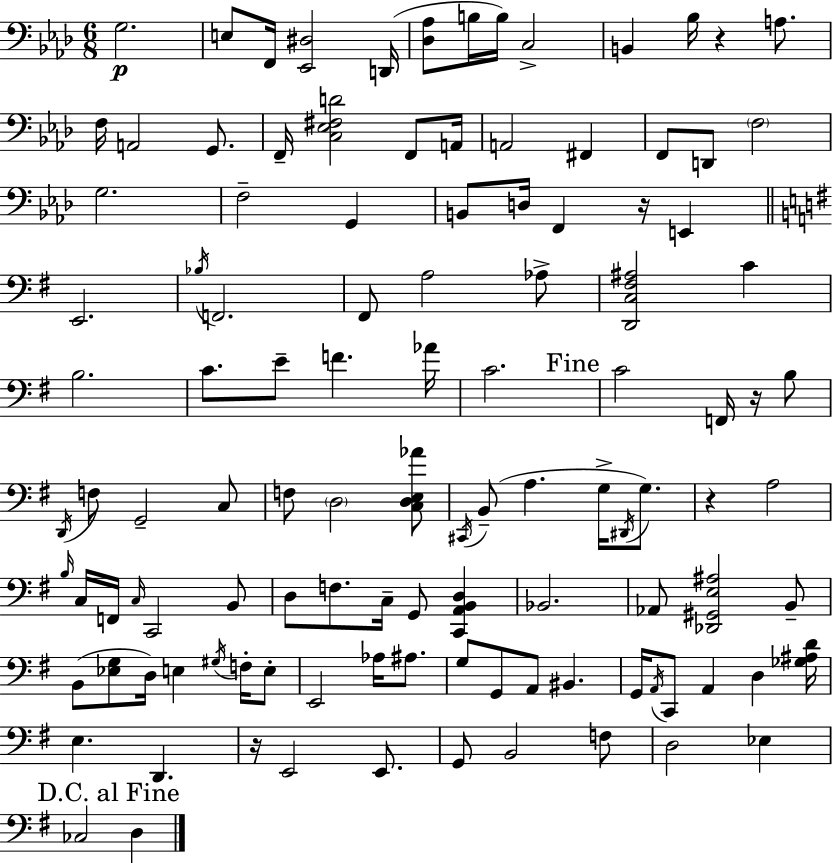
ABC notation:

X:1
T:
M:6/8
L:1/8
K:Fm clef=bass
!p!G,6 | =E, F,,/2 [_E,,^D,]4 (=D,,/2 | [D,A,] =B,/2 =B,/2) !accent!C,4 | =B,,2 _B,/2 z2 =A,3/2 |
F,/2 =A,,4 G,,3/2 | !tenuto!F,,/2 [C,E,^F,=D]4 =F,, =A,,/2 | =A,,4 ^F,,2 | F,, =D,, F,4 |
G,6 | !tenuto!F,4 G,,2 | =B,, =D,/2 F,,2 z/2 =E,,2 ||
K:Em clef=bass
E,,6 | {/_B,/2} =F,,6 | F,, A,4 !accent!_A, | [D,,C,F,^A,]4 C2 |
B,6 | C3/2 !tenuto!E =F3 _A/2 | C6 "^Fine"| C4 =F,,/2 z/2 B, |
{/D,,/2} =F, !tenuto!G,,4 C, | =F, D,4 [C,D,E,_A] | {/^C,,/2} (!tenuto!B,, A,3 !accent!G,/2 {/^D,,/2} G,3/2) | z2 A,4 |
{B,/2} C,/2 =F,,/2 {C,/2} C,,4 B,, | D, =F,3/2 !tenuto!C,/2 G,, [C,,A,,B,,D,]2 | _B,,6 | _A,, [_D,,^G,,E,^A,]4 !tenuto!B,, |
(B,, [_E,G,] D,/2) =E,2 {/^G,/2} .=F,/2 .=E, | E,,4 _A,/2 ^A,3/2 | G, G,, A,, ^B,,3 | G,,/2 {/A,,/2} C,, A,,2 D,2 [_G,^A,D]/2 |
E,3 D,,3 | z/2 E,,4 E,,3/2 | G,, B,,4 =F, | D,4 _E,2 |
_C,4 D,2 "^D.C. al Fine"|]